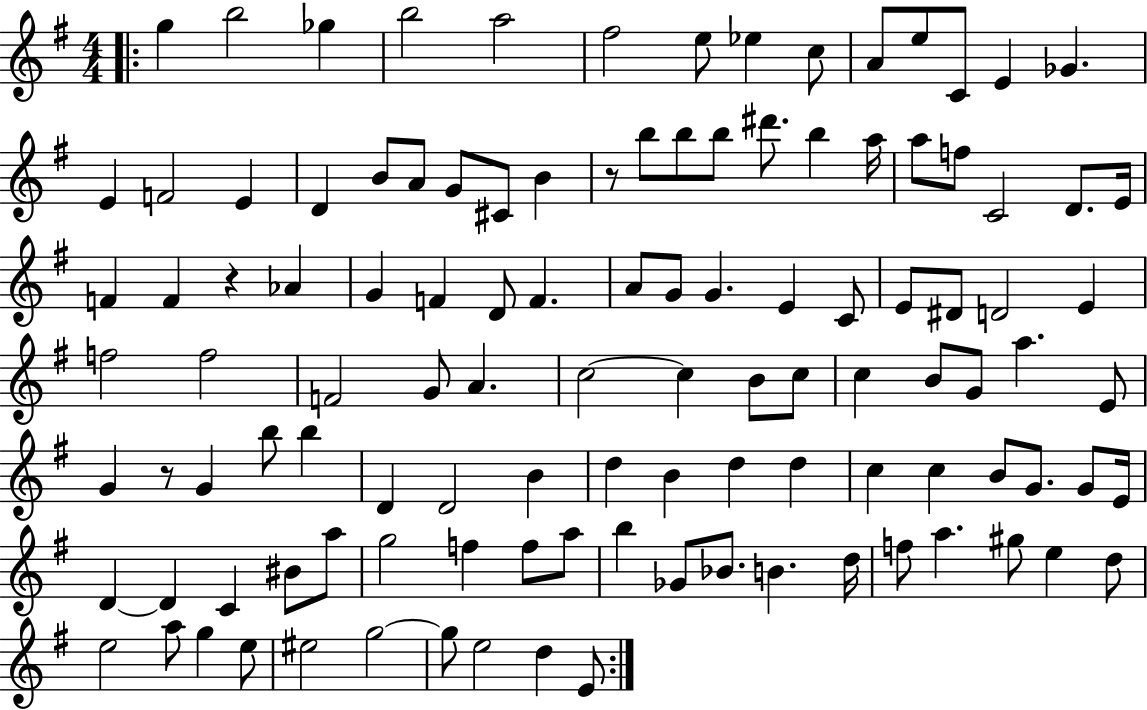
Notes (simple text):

G5/q B5/h Gb5/q B5/h A5/h F#5/h E5/e Eb5/q C5/e A4/e E5/e C4/e E4/q Gb4/q. E4/q F4/h E4/q D4/q B4/e A4/e G4/e C#4/e B4/q R/e B5/e B5/e B5/e D#6/e. B5/q A5/s A5/e F5/e C4/h D4/e. E4/s F4/q F4/q R/q Ab4/q G4/q F4/q D4/e F4/q. A4/e G4/e G4/q. E4/q C4/e E4/e D#4/e D4/h E4/q F5/h F5/h F4/h G4/e A4/q. C5/h C5/q B4/e C5/e C5/q B4/e G4/e A5/q. E4/e G4/q R/e G4/q B5/e B5/q D4/q D4/h B4/q D5/q B4/q D5/q D5/q C5/q C5/q B4/e G4/e. G4/e E4/s D4/q D4/q C4/q B#4/e A5/e G5/h F5/q F5/e A5/e B5/q Gb4/e Bb4/e. B4/q. D5/s F5/e A5/q. G#5/e E5/q D5/e E5/h A5/e G5/q E5/e E#5/h G5/h G5/e E5/h D5/q E4/e